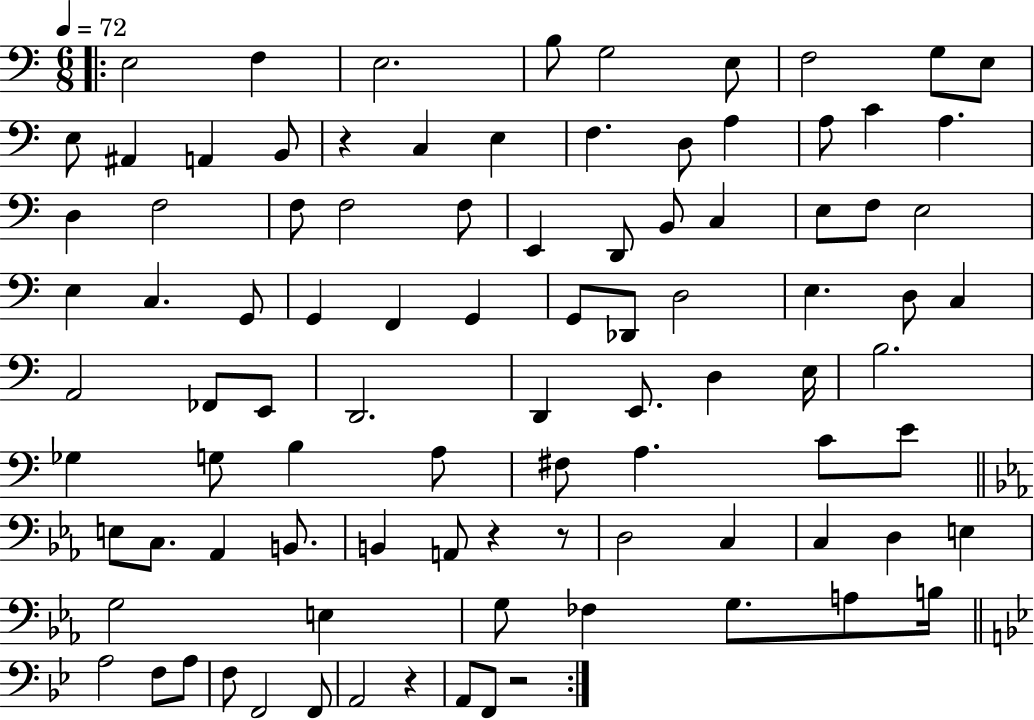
E3/h F3/q E3/h. B3/e G3/h E3/e F3/h G3/e E3/e E3/e A#2/q A2/q B2/e R/q C3/q E3/q F3/q. D3/e A3/q A3/e C4/q A3/q. D3/q F3/h F3/e F3/h F3/e E2/q D2/e B2/e C3/q E3/e F3/e E3/h E3/q C3/q. G2/e G2/q F2/q G2/q G2/e Db2/e D3/h E3/q. D3/e C3/q A2/h Fb2/e E2/e D2/h. D2/q E2/e. D3/q E3/s B3/h. Gb3/q G3/e B3/q A3/e F#3/e A3/q. C4/e E4/e E3/e C3/e. Ab2/q B2/e. B2/q A2/e R/q R/e D3/h C3/q C3/q D3/q E3/q G3/h E3/q G3/e Fb3/q G3/e. A3/e B3/s A3/h F3/e A3/e F3/e F2/h F2/e A2/h R/q A2/e F2/e R/h